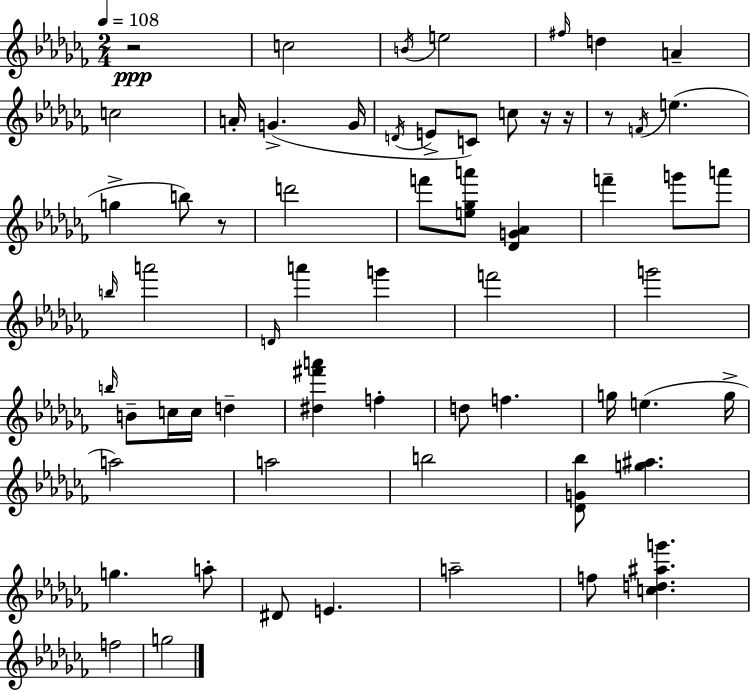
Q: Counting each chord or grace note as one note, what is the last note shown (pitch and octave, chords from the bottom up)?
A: G5